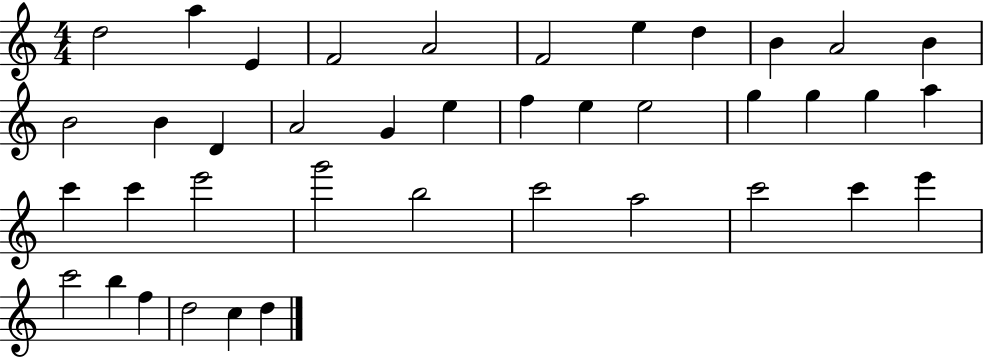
{
  \clef treble
  \numericTimeSignature
  \time 4/4
  \key c \major
  d''2 a''4 e'4 | f'2 a'2 | f'2 e''4 d''4 | b'4 a'2 b'4 | \break b'2 b'4 d'4 | a'2 g'4 e''4 | f''4 e''4 e''2 | g''4 g''4 g''4 a''4 | \break c'''4 c'''4 e'''2 | g'''2 b''2 | c'''2 a''2 | c'''2 c'''4 e'''4 | \break c'''2 b''4 f''4 | d''2 c''4 d''4 | \bar "|."
}